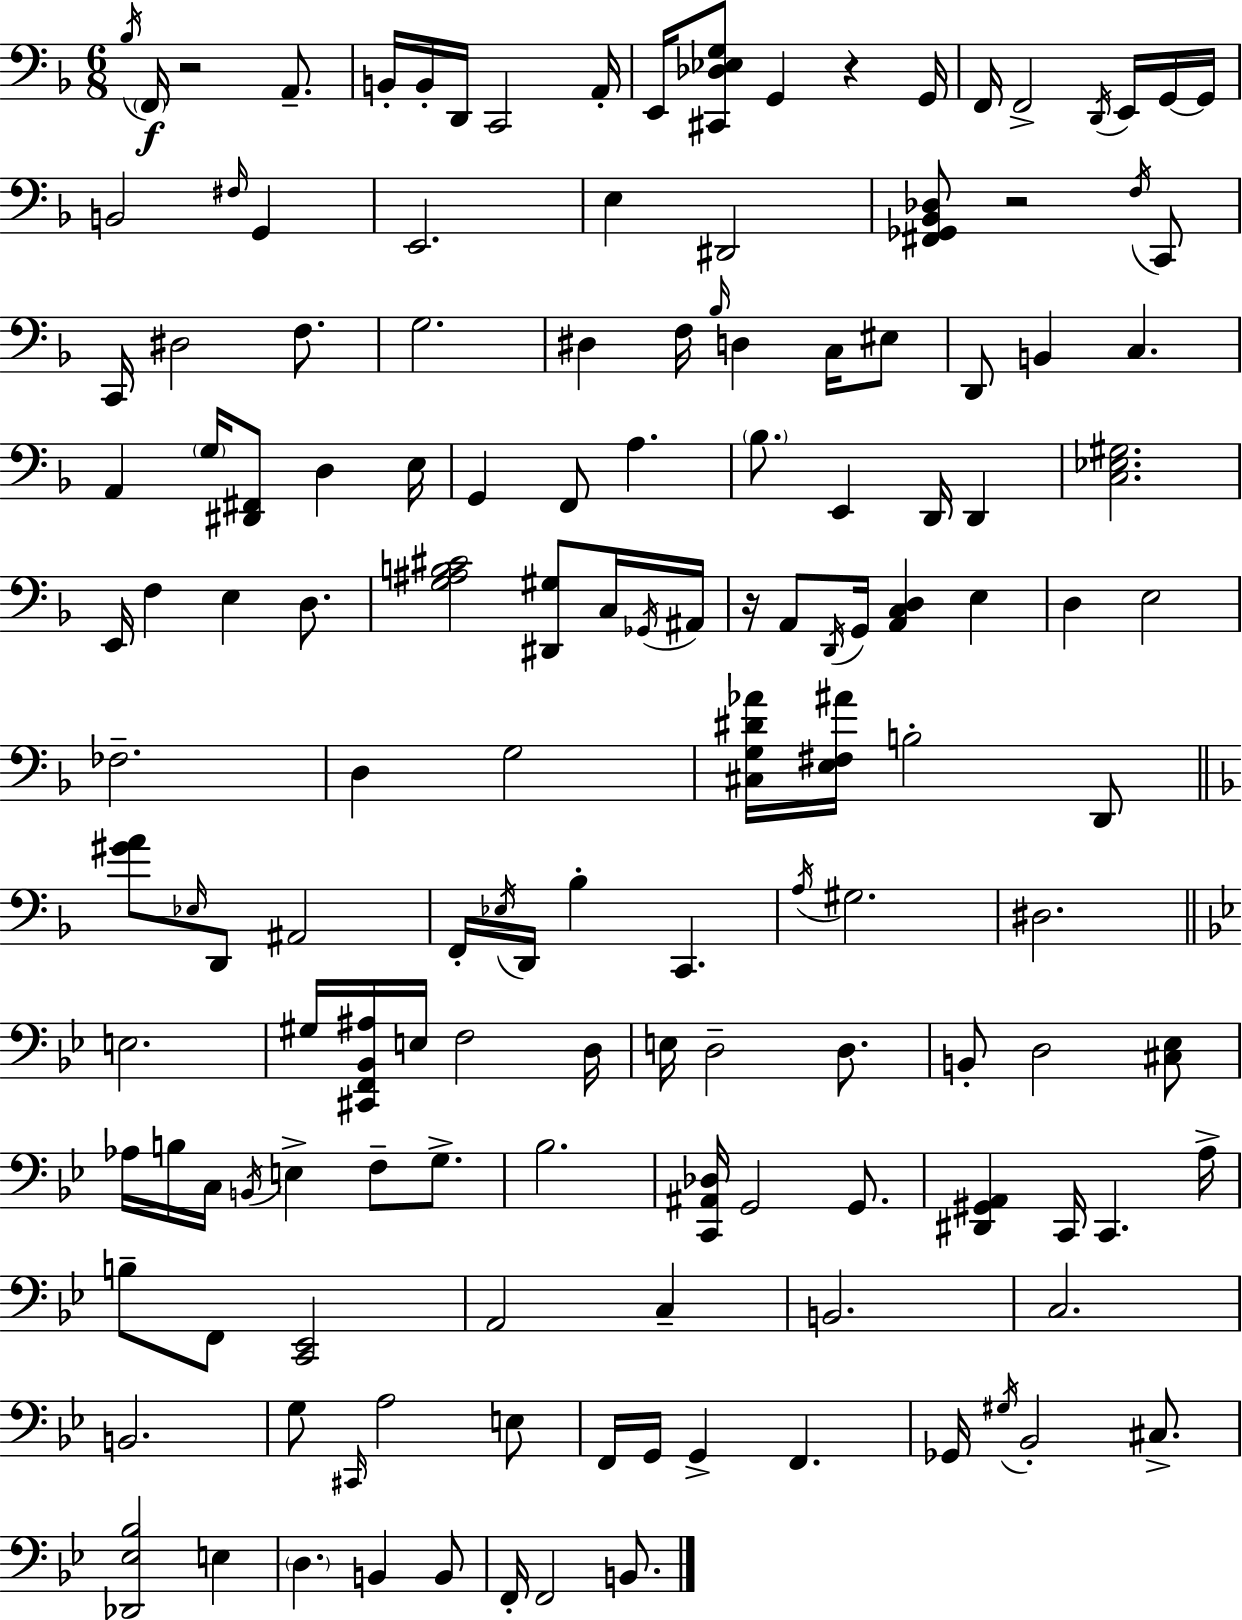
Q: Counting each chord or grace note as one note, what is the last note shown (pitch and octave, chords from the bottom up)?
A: B2